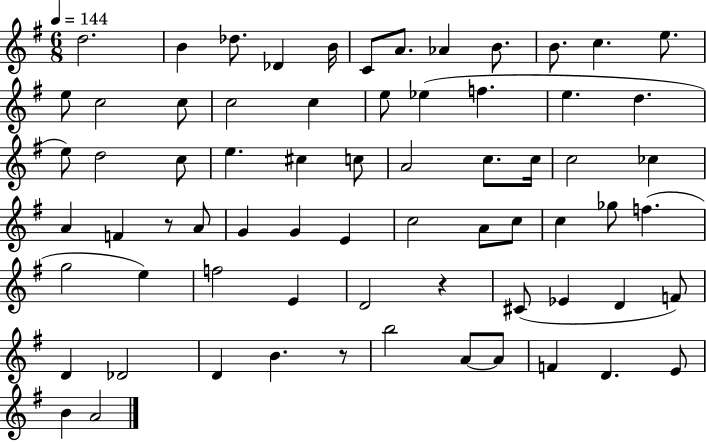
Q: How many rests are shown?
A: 3